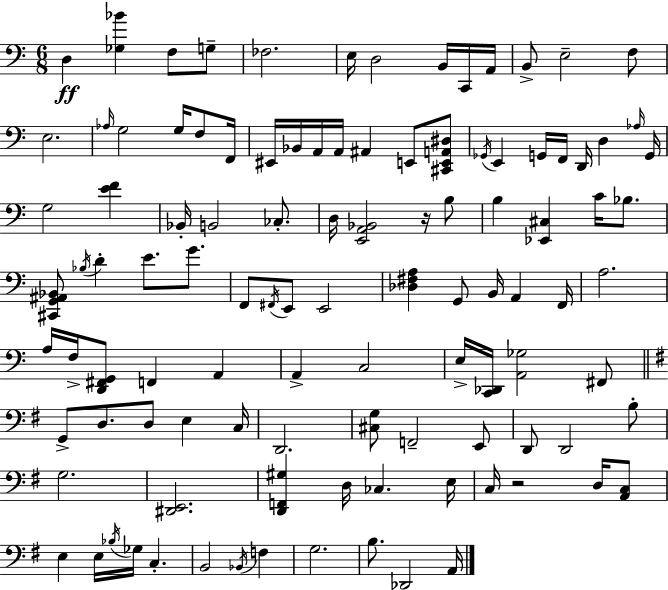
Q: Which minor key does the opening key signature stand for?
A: A minor